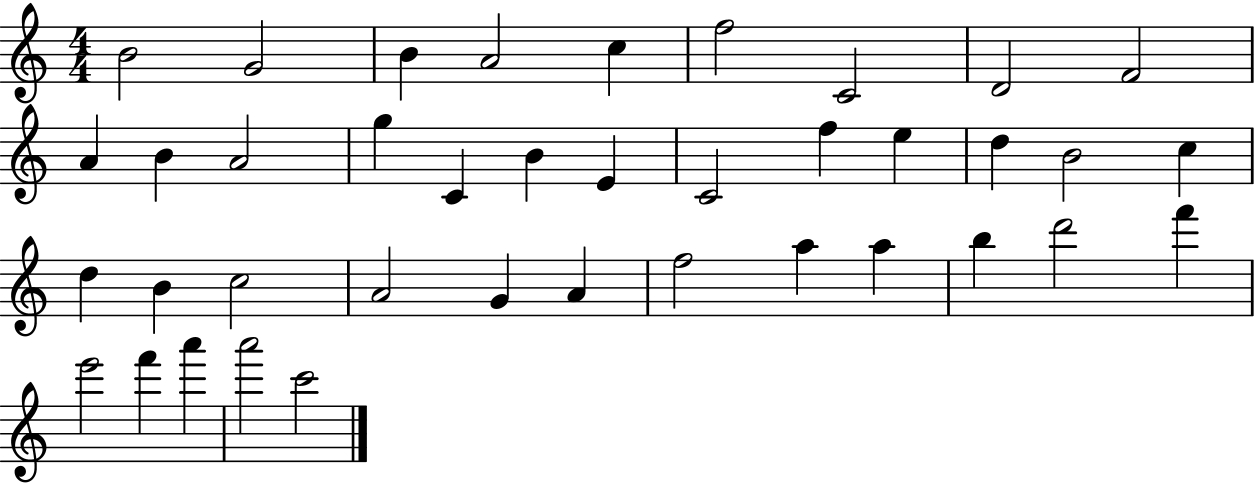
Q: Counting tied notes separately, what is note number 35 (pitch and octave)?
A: E6